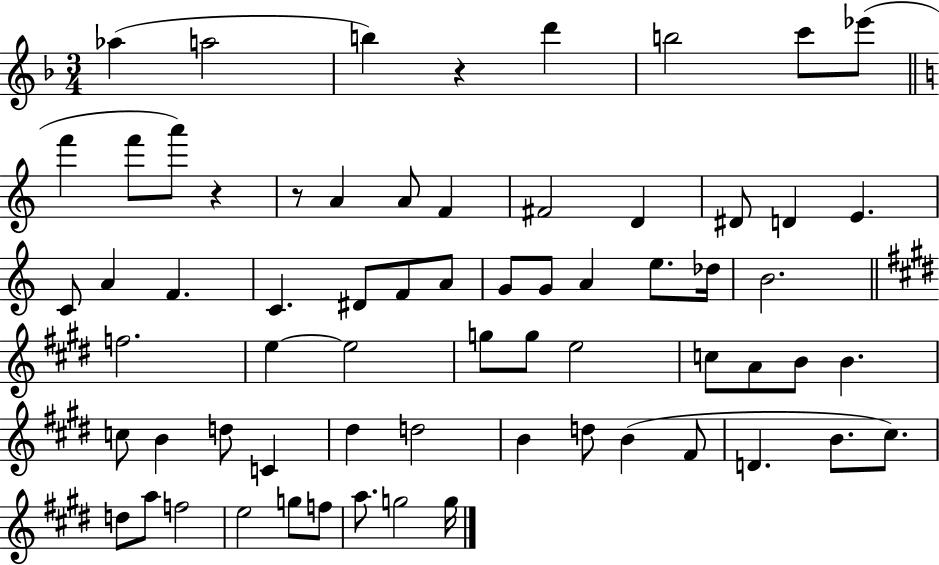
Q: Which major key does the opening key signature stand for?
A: F major